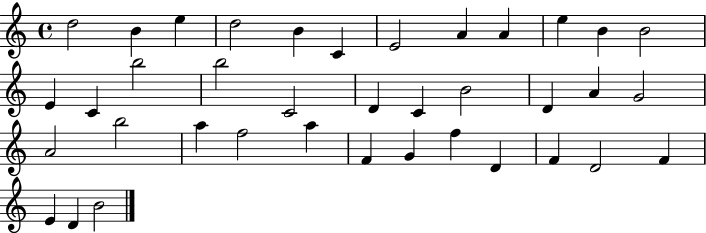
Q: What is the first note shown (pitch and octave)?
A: D5